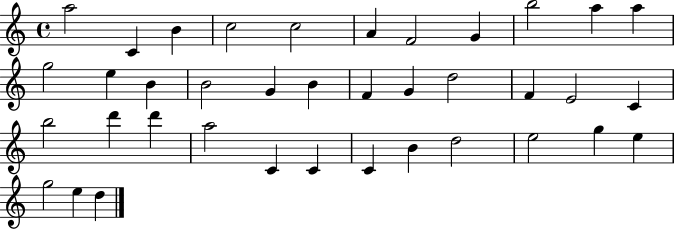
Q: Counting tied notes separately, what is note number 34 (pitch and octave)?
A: G5